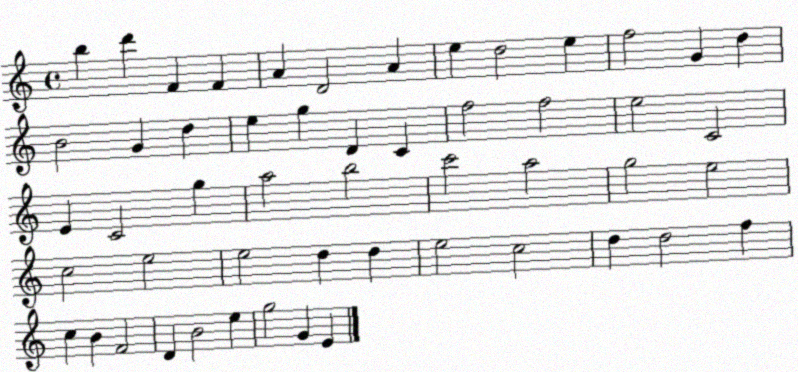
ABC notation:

X:1
T:
M:C
L:1/8
K:C
b2 d'2 F2 F2 | A2 D4 A2 | e2 d4 e2 | f4 G2 d2 |
B4 G2 d2 | e2 g2 D2 C2 | f4 f4 | e4 C4 |
E2 C4 g2 | a4 b4 | c'4 a4 | g4 e4 |
c4 e4 | e4 d2 d2 | e4 c4 | d2 d4 f2 |
c2 B2 F4 | D2 B4 e2 | g4 G2 E2 |]